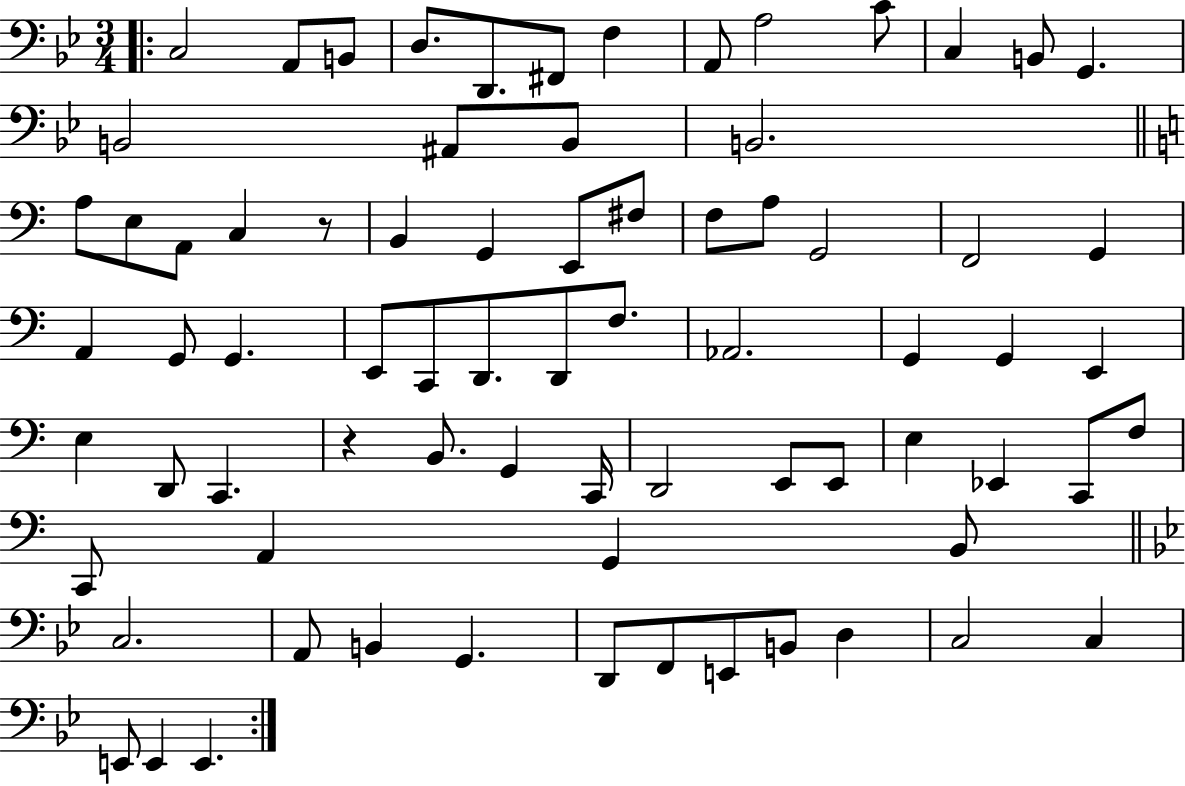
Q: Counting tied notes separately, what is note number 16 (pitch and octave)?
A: B2